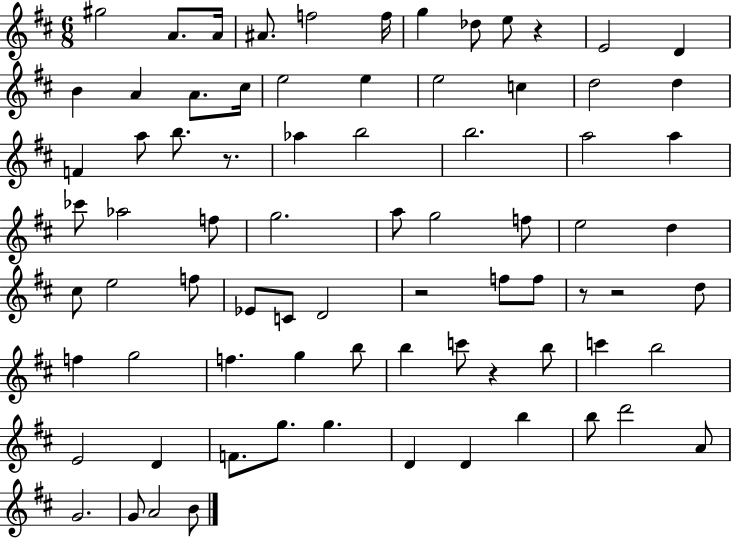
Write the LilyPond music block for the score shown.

{
  \clef treble
  \numericTimeSignature
  \time 6/8
  \key d \major
  gis''2 a'8. a'16 | ais'8. f''2 f''16 | g''4 des''8 e''8 r4 | e'2 d'4 | \break b'4 a'4 a'8. cis''16 | e''2 e''4 | e''2 c''4 | d''2 d''4 | \break f'4 a''8 b''8. r8. | aes''4 b''2 | b''2. | a''2 a''4 | \break ces'''8 aes''2 f''8 | g''2. | a''8 g''2 f''8 | e''2 d''4 | \break cis''8 e''2 f''8 | ees'8 c'8 d'2 | r2 f''8 f''8 | r8 r2 d''8 | \break f''4 g''2 | f''4. g''4 b''8 | b''4 c'''8 r4 b''8 | c'''4 b''2 | \break e'2 d'4 | f'8. g''8. g''4. | d'4 d'4 b''4 | b''8 d'''2 a'8 | \break g'2. | g'8 a'2 b'8 | \bar "|."
}